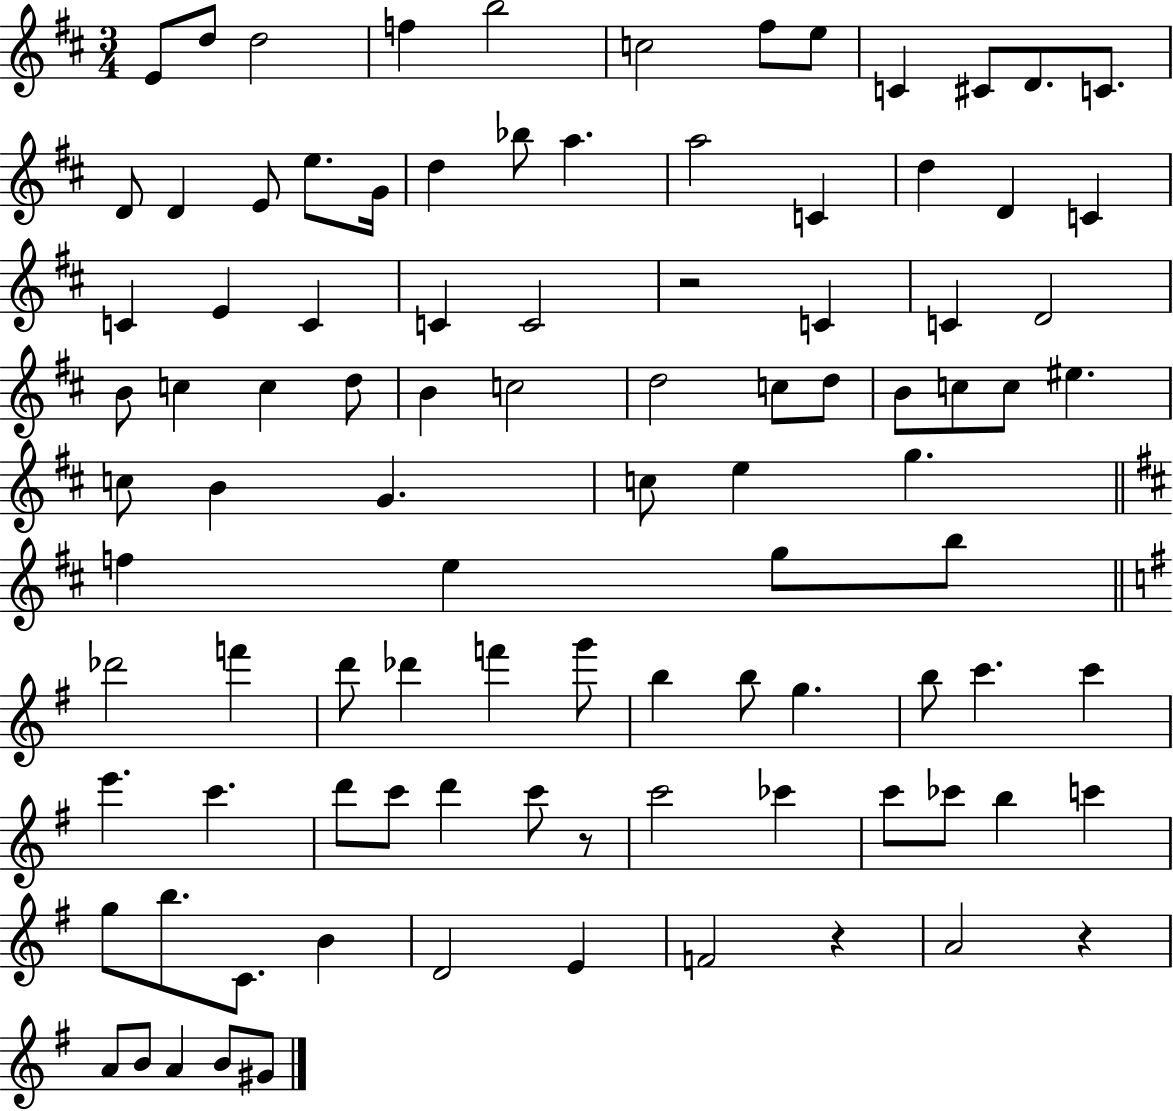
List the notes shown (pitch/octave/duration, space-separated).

E4/e D5/e D5/h F5/q B5/h C5/h F#5/e E5/e C4/q C#4/e D4/e. C4/e. D4/e D4/q E4/e E5/e. G4/s D5/q Bb5/e A5/q. A5/h C4/q D5/q D4/q C4/q C4/q E4/q C4/q C4/q C4/h R/h C4/q C4/q D4/h B4/e C5/q C5/q D5/e B4/q C5/h D5/h C5/e D5/e B4/e C5/e C5/e E#5/q. C5/e B4/q G4/q. C5/e E5/q G5/q. F5/q E5/q G5/e B5/e Db6/h F6/q D6/e Db6/q F6/q G6/e B5/q B5/e G5/q. B5/e C6/q. C6/q E6/q. C6/q. D6/e C6/e D6/q C6/e R/e C6/h Cb6/q C6/e Cb6/e B5/q C6/q G5/e B5/e. C4/e. B4/q D4/h E4/q F4/h R/q A4/h R/q A4/e B4/e A4/q B4/e G#4/e